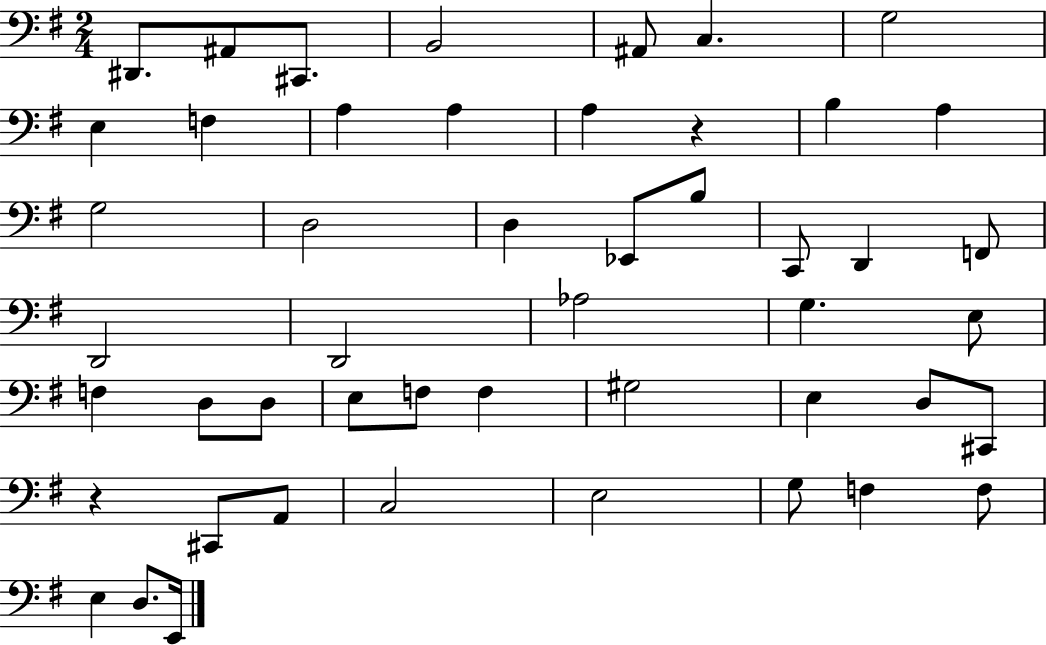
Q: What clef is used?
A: bass